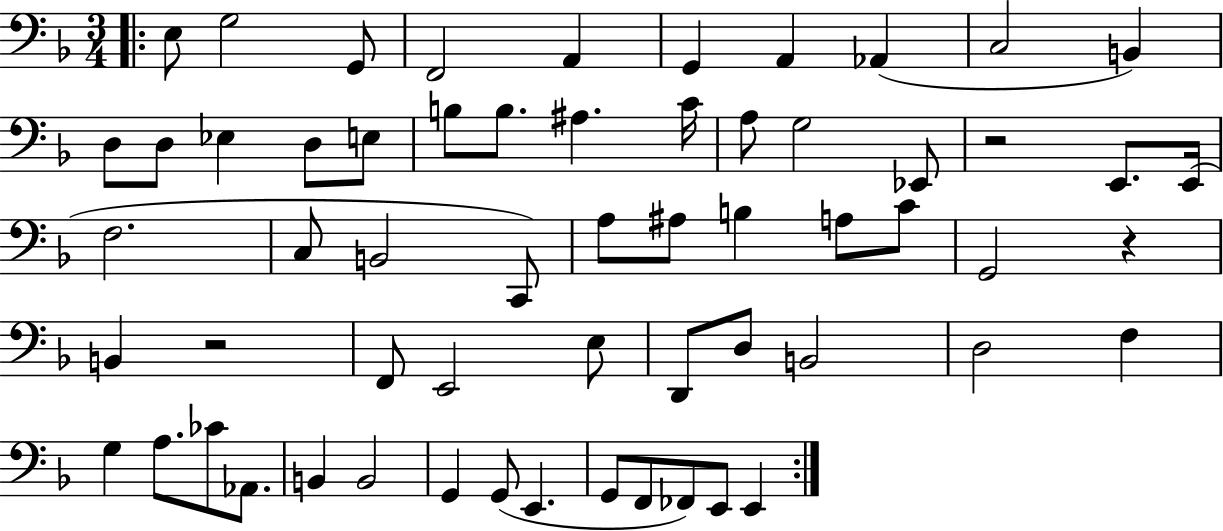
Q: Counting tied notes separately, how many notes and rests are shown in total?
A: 60